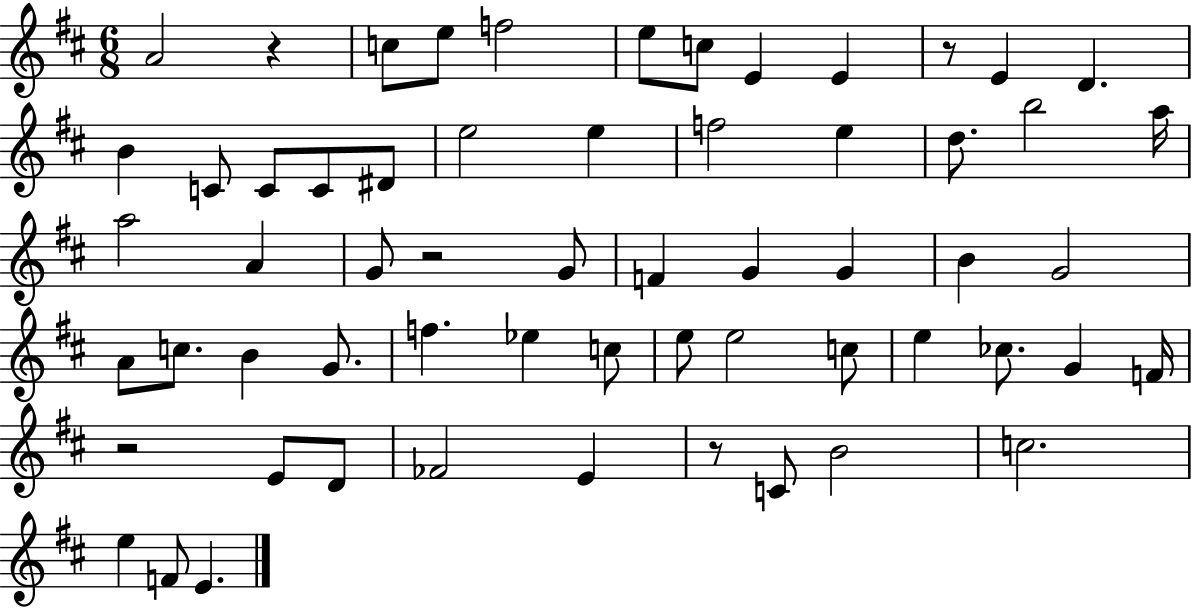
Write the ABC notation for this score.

X:1
T:
M:6/8
L:1/8
K:D
A4 z2 | =c e =f4 | e =c E2 E2 | z E2 D3 |
B2 =C =C =C ^D | e4 e2 | =f4 e2 | d3/2 b4 a/2 |
a4 A2 | G z4 G | =F2 G2 G2 | B2 G4 |
A =c3/2 B2 G3/2 | =f3 _e2 =c | e e4 =c | e2 _c3/2 G2 =F/2 |
z4 E D | _F4 E2 | z =C B4 | =c6 |
e2 =F E3 |]